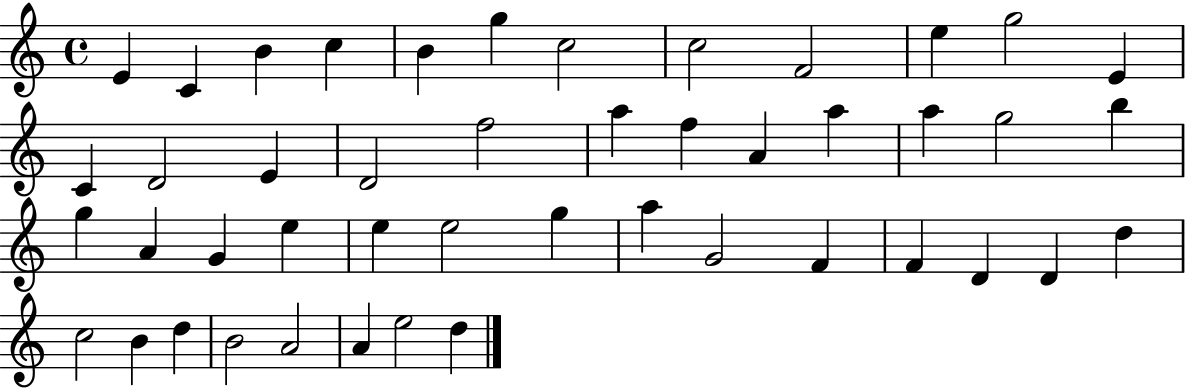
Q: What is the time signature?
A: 4/4